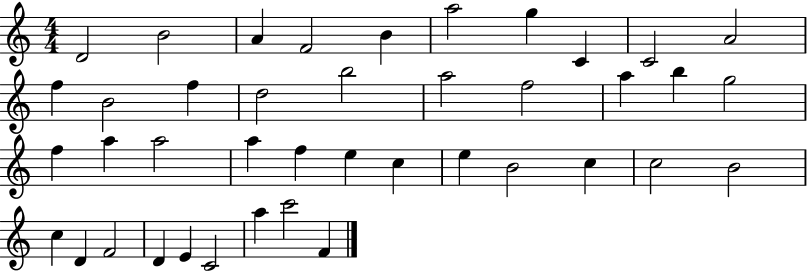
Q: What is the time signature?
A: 4/4